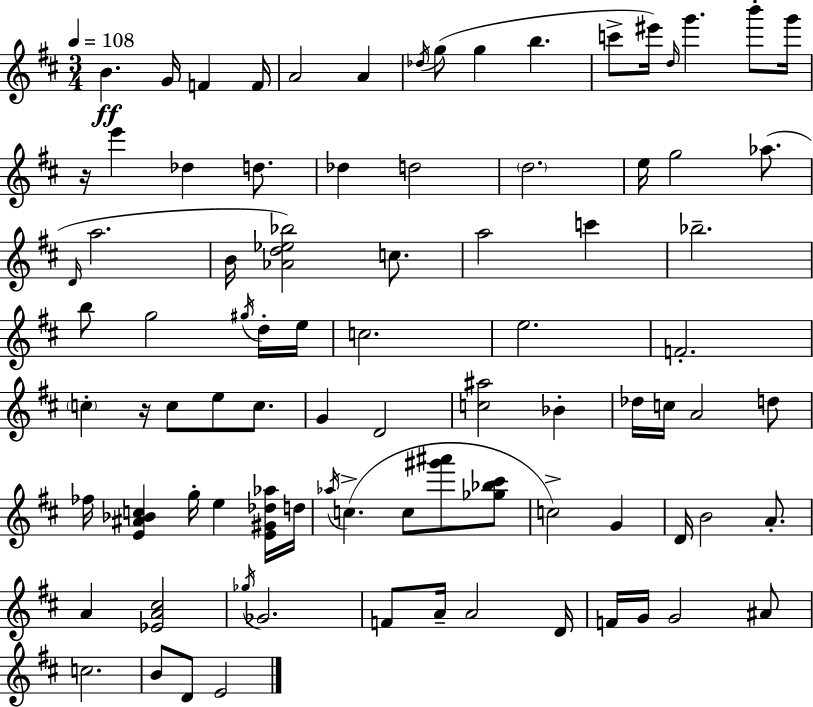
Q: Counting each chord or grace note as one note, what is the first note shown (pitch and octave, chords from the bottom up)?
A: B4